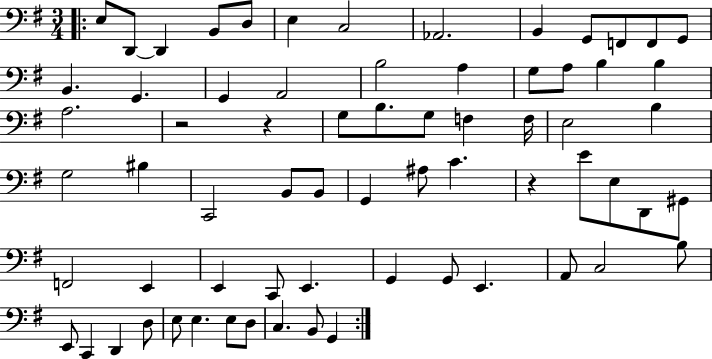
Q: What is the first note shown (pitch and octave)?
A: E3